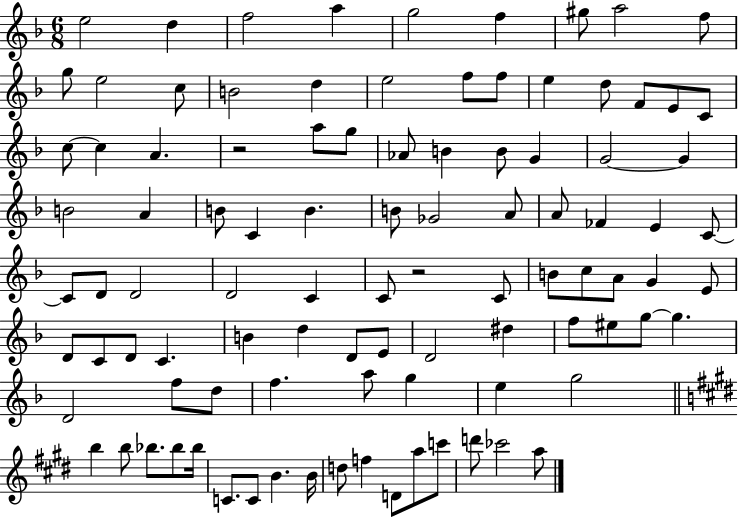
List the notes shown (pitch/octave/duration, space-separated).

E5/h D5/q F5/h A5/q G5/h F5/q G#5/e A5/h F5/e G5/e E5/h C5/e B4/h D5/q E5/h F5/e F5/e E5/q D5/e F4/e E4/e C4/e C5/e C5/q A4/q. R/h A5/e G5/e Ab4/e B4/q B4/e G4/q G4/h G4/q B4/h A4/q B4/e C4/q B4/q. B4/e Gb4/h A4/e A4/e Fb4/q E4/q C4/e C4/e D4/e D4/h D4/h C4/q C4/e R/h C4/e B4/e C5/e A4/e G4/q E4/e D4/e C4/e D4/e C4/q. B4/q D5/q D4/e E4/e D4/h D#5/q F5/e E#5/e G5/e G5/q. D4/h F5/e D5/e F5/q. A5/e G5/q E5/q G5/h B5/q B5/e Bb5/e. Bb5/e Bb5/s C4/e. C4/e B4/q. B4/s D5/e F5/q D4/e A5/e C6/e D6/e Cb6/h A5/e